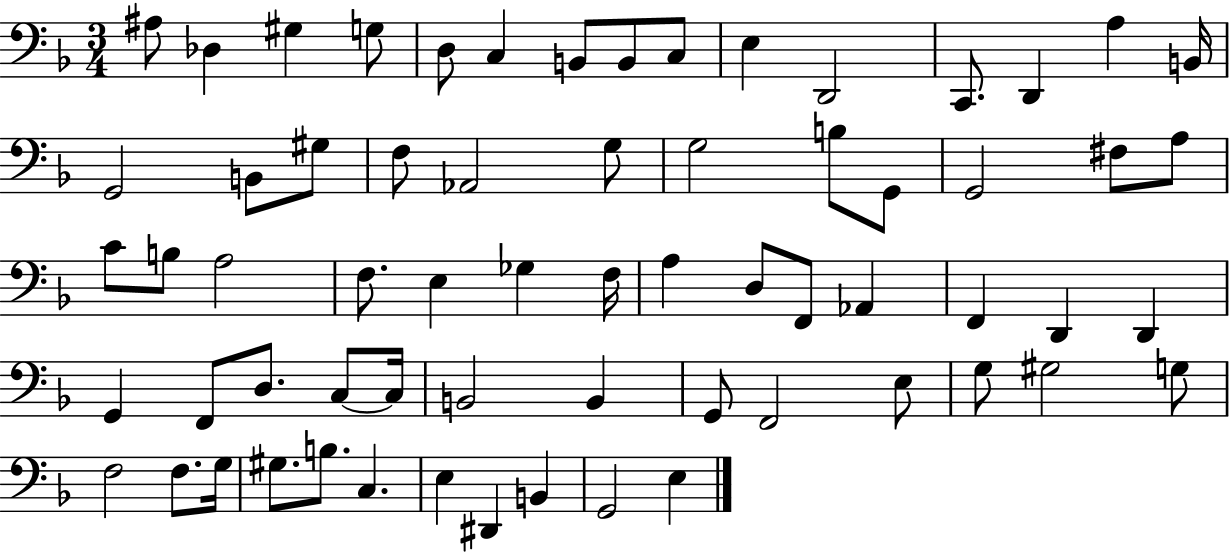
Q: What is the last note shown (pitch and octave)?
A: E3